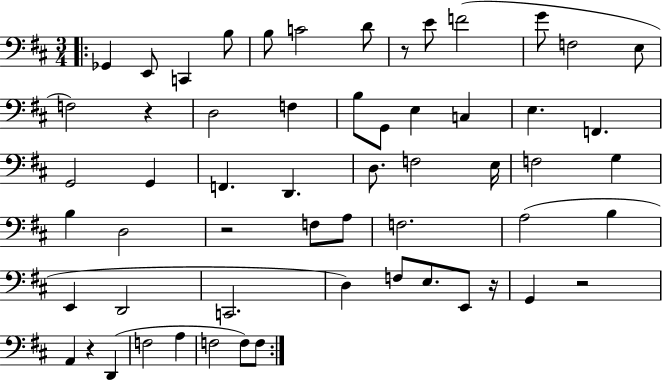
{
  \clef bass
  \numericTimeSignature
  \time 3/4
  \key d \major
  \repeat volta 2 { \bar ".|:" ges,4 e,8 c,4 b8 | b8 c'2 d'8 | r8 e'8 f'2( | g'8 f2 e8 | \break f2) r4 | d2 f4 | b8 g,8 e4 c4 | e4. f,4. | \break g,2 g,4 | f,4. d,4. | d8. f2 e16 | f2 g4 | \break b4 d2 | r2 f8 a8 | f2. | a2( b4 | \break e,4 d,2 | c,2. | d4) f8 e8. e,8 r16 | g,4 r2 | \break a,4 r4 d,4( | f2 a4 | f2 f8) f8 | }
}